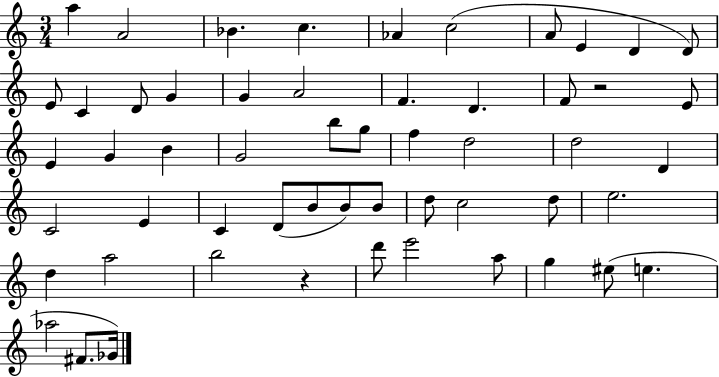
A5/q A4/h Bb4/q. C5/q. Ab4/q C5/h A4/e E4/q D4/q D4/e E4/e C4/q D4/e G4/q G4/q A4/h F4/q. D4/q. F4/e R/h E4/e E4/q G4/q B4/q G4/h B5/e G5/e F5/q D5/h D5/h D4/q C4/h E4/q C4/q D4/e B4/e B4/e B4/e D5/e C5/h D5/e E5/h. D5/q A5/h B5/h R/q D6/e E6/h A5/e G5/q E#5/e E5/q. Ab5/h F#4/e. Gb4/s